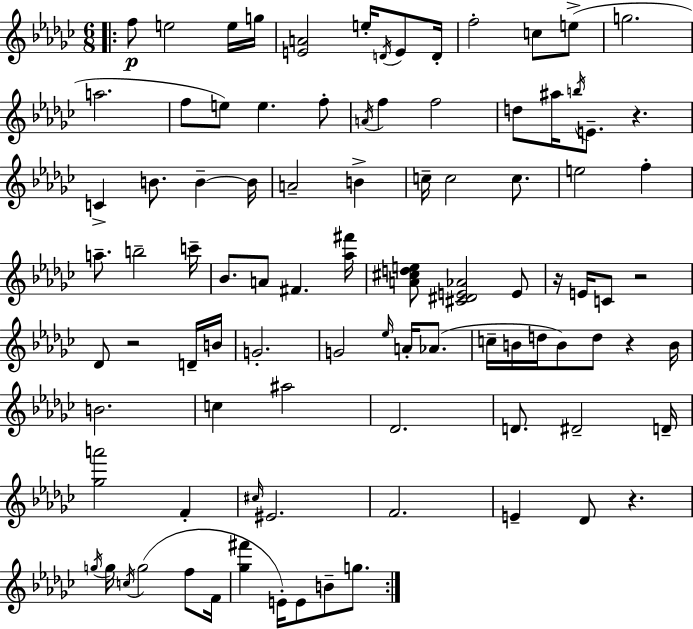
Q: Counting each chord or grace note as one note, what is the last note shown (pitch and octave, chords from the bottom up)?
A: G5